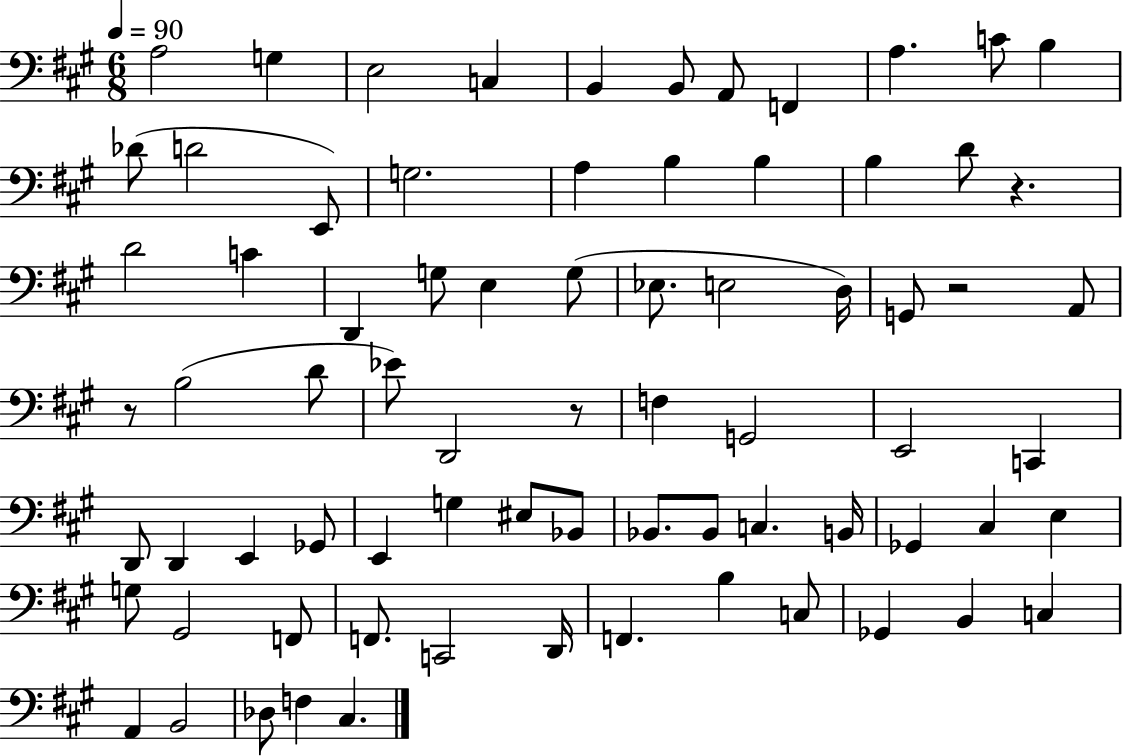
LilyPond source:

{
  \clef bass
  \numericTimeSignature
  \time 6/8
  \key a \major
  \tempo 4 = 90
  a2 g4 | e2 c4 | b,4 b,8 a,8 f,4 | a4. c'8 b4 | \break des'8( d'2 e,8) | g2. | a4 b4 b4 | b4 d'8 r4. | \break d'2 c'4 | d,4 g8 e4 g8( | ees8. e2 d16) | g,8 r2 a,8 | \break r8 b2( d'8 | ees'8) d,2 r8 | f4 g,2 | e,2 c,4 | \break d,8 d,4 e,4 ges,8 | e,4 g4 eis8 bes,8 | bes,8. bes,8 c4. b,16 | ges,4 cis4 e4 | \break g8 gis,2 f,8 | f,8. c,2 d,16 | f,4. b4 c8 | ges,4 b,4 c4 | \break a,4 b,2 | des8 f4 cis4. | \bar "|."
}